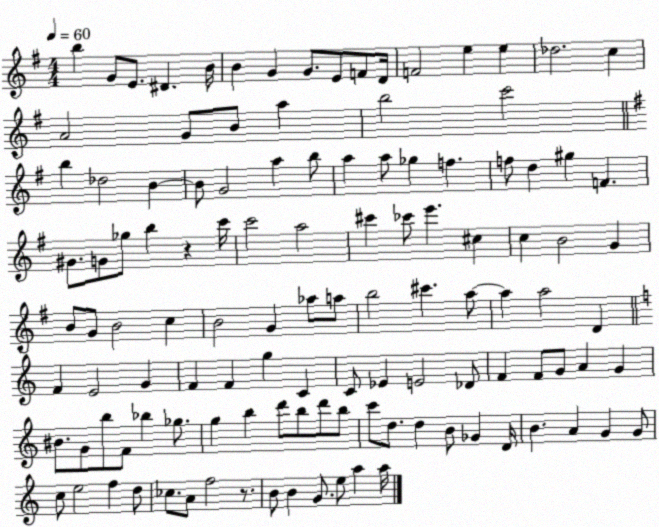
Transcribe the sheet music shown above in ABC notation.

X:1
T:
M:4/4
L:1/8
Q:1/4=60
K:G
b2 G E3/2 ^D3 B/2 | B2 G2 G3/2 E =F D/2 | =F4 e2 e2 | _d6 c2 |
A4 G B a2 | b4 c'4 ||
K:G
b2 _d4 B2- | B G4 a2 b | a2 a _g2 =f3 | =f d2 ^g2 =F3 |
^G3/2 =G _g b2 z2 c'/2 | c'4 a4 | ^c'2 _c' e'3 ^c2 | c2 B4 G2 |
B G B4 c2 | B4 G2 _a =a | b4 ^c'3 a- | a2 a4 D2 ||
K:C
F2 E4 G2 | F2 F2 g2 C2 | C _E2 =E4 _D | F2 F G A2 G2 |
^B3/2 G =b F _b2 _g3/2 | g2 b2 d' b d' b | c' d3/2 d2 B _G2 D/2 | B3 A2 G2 G |
c e4 f2 d | _c3/2 A f4 z3/2 | B B2 G3/2 e a2 a/2 |]